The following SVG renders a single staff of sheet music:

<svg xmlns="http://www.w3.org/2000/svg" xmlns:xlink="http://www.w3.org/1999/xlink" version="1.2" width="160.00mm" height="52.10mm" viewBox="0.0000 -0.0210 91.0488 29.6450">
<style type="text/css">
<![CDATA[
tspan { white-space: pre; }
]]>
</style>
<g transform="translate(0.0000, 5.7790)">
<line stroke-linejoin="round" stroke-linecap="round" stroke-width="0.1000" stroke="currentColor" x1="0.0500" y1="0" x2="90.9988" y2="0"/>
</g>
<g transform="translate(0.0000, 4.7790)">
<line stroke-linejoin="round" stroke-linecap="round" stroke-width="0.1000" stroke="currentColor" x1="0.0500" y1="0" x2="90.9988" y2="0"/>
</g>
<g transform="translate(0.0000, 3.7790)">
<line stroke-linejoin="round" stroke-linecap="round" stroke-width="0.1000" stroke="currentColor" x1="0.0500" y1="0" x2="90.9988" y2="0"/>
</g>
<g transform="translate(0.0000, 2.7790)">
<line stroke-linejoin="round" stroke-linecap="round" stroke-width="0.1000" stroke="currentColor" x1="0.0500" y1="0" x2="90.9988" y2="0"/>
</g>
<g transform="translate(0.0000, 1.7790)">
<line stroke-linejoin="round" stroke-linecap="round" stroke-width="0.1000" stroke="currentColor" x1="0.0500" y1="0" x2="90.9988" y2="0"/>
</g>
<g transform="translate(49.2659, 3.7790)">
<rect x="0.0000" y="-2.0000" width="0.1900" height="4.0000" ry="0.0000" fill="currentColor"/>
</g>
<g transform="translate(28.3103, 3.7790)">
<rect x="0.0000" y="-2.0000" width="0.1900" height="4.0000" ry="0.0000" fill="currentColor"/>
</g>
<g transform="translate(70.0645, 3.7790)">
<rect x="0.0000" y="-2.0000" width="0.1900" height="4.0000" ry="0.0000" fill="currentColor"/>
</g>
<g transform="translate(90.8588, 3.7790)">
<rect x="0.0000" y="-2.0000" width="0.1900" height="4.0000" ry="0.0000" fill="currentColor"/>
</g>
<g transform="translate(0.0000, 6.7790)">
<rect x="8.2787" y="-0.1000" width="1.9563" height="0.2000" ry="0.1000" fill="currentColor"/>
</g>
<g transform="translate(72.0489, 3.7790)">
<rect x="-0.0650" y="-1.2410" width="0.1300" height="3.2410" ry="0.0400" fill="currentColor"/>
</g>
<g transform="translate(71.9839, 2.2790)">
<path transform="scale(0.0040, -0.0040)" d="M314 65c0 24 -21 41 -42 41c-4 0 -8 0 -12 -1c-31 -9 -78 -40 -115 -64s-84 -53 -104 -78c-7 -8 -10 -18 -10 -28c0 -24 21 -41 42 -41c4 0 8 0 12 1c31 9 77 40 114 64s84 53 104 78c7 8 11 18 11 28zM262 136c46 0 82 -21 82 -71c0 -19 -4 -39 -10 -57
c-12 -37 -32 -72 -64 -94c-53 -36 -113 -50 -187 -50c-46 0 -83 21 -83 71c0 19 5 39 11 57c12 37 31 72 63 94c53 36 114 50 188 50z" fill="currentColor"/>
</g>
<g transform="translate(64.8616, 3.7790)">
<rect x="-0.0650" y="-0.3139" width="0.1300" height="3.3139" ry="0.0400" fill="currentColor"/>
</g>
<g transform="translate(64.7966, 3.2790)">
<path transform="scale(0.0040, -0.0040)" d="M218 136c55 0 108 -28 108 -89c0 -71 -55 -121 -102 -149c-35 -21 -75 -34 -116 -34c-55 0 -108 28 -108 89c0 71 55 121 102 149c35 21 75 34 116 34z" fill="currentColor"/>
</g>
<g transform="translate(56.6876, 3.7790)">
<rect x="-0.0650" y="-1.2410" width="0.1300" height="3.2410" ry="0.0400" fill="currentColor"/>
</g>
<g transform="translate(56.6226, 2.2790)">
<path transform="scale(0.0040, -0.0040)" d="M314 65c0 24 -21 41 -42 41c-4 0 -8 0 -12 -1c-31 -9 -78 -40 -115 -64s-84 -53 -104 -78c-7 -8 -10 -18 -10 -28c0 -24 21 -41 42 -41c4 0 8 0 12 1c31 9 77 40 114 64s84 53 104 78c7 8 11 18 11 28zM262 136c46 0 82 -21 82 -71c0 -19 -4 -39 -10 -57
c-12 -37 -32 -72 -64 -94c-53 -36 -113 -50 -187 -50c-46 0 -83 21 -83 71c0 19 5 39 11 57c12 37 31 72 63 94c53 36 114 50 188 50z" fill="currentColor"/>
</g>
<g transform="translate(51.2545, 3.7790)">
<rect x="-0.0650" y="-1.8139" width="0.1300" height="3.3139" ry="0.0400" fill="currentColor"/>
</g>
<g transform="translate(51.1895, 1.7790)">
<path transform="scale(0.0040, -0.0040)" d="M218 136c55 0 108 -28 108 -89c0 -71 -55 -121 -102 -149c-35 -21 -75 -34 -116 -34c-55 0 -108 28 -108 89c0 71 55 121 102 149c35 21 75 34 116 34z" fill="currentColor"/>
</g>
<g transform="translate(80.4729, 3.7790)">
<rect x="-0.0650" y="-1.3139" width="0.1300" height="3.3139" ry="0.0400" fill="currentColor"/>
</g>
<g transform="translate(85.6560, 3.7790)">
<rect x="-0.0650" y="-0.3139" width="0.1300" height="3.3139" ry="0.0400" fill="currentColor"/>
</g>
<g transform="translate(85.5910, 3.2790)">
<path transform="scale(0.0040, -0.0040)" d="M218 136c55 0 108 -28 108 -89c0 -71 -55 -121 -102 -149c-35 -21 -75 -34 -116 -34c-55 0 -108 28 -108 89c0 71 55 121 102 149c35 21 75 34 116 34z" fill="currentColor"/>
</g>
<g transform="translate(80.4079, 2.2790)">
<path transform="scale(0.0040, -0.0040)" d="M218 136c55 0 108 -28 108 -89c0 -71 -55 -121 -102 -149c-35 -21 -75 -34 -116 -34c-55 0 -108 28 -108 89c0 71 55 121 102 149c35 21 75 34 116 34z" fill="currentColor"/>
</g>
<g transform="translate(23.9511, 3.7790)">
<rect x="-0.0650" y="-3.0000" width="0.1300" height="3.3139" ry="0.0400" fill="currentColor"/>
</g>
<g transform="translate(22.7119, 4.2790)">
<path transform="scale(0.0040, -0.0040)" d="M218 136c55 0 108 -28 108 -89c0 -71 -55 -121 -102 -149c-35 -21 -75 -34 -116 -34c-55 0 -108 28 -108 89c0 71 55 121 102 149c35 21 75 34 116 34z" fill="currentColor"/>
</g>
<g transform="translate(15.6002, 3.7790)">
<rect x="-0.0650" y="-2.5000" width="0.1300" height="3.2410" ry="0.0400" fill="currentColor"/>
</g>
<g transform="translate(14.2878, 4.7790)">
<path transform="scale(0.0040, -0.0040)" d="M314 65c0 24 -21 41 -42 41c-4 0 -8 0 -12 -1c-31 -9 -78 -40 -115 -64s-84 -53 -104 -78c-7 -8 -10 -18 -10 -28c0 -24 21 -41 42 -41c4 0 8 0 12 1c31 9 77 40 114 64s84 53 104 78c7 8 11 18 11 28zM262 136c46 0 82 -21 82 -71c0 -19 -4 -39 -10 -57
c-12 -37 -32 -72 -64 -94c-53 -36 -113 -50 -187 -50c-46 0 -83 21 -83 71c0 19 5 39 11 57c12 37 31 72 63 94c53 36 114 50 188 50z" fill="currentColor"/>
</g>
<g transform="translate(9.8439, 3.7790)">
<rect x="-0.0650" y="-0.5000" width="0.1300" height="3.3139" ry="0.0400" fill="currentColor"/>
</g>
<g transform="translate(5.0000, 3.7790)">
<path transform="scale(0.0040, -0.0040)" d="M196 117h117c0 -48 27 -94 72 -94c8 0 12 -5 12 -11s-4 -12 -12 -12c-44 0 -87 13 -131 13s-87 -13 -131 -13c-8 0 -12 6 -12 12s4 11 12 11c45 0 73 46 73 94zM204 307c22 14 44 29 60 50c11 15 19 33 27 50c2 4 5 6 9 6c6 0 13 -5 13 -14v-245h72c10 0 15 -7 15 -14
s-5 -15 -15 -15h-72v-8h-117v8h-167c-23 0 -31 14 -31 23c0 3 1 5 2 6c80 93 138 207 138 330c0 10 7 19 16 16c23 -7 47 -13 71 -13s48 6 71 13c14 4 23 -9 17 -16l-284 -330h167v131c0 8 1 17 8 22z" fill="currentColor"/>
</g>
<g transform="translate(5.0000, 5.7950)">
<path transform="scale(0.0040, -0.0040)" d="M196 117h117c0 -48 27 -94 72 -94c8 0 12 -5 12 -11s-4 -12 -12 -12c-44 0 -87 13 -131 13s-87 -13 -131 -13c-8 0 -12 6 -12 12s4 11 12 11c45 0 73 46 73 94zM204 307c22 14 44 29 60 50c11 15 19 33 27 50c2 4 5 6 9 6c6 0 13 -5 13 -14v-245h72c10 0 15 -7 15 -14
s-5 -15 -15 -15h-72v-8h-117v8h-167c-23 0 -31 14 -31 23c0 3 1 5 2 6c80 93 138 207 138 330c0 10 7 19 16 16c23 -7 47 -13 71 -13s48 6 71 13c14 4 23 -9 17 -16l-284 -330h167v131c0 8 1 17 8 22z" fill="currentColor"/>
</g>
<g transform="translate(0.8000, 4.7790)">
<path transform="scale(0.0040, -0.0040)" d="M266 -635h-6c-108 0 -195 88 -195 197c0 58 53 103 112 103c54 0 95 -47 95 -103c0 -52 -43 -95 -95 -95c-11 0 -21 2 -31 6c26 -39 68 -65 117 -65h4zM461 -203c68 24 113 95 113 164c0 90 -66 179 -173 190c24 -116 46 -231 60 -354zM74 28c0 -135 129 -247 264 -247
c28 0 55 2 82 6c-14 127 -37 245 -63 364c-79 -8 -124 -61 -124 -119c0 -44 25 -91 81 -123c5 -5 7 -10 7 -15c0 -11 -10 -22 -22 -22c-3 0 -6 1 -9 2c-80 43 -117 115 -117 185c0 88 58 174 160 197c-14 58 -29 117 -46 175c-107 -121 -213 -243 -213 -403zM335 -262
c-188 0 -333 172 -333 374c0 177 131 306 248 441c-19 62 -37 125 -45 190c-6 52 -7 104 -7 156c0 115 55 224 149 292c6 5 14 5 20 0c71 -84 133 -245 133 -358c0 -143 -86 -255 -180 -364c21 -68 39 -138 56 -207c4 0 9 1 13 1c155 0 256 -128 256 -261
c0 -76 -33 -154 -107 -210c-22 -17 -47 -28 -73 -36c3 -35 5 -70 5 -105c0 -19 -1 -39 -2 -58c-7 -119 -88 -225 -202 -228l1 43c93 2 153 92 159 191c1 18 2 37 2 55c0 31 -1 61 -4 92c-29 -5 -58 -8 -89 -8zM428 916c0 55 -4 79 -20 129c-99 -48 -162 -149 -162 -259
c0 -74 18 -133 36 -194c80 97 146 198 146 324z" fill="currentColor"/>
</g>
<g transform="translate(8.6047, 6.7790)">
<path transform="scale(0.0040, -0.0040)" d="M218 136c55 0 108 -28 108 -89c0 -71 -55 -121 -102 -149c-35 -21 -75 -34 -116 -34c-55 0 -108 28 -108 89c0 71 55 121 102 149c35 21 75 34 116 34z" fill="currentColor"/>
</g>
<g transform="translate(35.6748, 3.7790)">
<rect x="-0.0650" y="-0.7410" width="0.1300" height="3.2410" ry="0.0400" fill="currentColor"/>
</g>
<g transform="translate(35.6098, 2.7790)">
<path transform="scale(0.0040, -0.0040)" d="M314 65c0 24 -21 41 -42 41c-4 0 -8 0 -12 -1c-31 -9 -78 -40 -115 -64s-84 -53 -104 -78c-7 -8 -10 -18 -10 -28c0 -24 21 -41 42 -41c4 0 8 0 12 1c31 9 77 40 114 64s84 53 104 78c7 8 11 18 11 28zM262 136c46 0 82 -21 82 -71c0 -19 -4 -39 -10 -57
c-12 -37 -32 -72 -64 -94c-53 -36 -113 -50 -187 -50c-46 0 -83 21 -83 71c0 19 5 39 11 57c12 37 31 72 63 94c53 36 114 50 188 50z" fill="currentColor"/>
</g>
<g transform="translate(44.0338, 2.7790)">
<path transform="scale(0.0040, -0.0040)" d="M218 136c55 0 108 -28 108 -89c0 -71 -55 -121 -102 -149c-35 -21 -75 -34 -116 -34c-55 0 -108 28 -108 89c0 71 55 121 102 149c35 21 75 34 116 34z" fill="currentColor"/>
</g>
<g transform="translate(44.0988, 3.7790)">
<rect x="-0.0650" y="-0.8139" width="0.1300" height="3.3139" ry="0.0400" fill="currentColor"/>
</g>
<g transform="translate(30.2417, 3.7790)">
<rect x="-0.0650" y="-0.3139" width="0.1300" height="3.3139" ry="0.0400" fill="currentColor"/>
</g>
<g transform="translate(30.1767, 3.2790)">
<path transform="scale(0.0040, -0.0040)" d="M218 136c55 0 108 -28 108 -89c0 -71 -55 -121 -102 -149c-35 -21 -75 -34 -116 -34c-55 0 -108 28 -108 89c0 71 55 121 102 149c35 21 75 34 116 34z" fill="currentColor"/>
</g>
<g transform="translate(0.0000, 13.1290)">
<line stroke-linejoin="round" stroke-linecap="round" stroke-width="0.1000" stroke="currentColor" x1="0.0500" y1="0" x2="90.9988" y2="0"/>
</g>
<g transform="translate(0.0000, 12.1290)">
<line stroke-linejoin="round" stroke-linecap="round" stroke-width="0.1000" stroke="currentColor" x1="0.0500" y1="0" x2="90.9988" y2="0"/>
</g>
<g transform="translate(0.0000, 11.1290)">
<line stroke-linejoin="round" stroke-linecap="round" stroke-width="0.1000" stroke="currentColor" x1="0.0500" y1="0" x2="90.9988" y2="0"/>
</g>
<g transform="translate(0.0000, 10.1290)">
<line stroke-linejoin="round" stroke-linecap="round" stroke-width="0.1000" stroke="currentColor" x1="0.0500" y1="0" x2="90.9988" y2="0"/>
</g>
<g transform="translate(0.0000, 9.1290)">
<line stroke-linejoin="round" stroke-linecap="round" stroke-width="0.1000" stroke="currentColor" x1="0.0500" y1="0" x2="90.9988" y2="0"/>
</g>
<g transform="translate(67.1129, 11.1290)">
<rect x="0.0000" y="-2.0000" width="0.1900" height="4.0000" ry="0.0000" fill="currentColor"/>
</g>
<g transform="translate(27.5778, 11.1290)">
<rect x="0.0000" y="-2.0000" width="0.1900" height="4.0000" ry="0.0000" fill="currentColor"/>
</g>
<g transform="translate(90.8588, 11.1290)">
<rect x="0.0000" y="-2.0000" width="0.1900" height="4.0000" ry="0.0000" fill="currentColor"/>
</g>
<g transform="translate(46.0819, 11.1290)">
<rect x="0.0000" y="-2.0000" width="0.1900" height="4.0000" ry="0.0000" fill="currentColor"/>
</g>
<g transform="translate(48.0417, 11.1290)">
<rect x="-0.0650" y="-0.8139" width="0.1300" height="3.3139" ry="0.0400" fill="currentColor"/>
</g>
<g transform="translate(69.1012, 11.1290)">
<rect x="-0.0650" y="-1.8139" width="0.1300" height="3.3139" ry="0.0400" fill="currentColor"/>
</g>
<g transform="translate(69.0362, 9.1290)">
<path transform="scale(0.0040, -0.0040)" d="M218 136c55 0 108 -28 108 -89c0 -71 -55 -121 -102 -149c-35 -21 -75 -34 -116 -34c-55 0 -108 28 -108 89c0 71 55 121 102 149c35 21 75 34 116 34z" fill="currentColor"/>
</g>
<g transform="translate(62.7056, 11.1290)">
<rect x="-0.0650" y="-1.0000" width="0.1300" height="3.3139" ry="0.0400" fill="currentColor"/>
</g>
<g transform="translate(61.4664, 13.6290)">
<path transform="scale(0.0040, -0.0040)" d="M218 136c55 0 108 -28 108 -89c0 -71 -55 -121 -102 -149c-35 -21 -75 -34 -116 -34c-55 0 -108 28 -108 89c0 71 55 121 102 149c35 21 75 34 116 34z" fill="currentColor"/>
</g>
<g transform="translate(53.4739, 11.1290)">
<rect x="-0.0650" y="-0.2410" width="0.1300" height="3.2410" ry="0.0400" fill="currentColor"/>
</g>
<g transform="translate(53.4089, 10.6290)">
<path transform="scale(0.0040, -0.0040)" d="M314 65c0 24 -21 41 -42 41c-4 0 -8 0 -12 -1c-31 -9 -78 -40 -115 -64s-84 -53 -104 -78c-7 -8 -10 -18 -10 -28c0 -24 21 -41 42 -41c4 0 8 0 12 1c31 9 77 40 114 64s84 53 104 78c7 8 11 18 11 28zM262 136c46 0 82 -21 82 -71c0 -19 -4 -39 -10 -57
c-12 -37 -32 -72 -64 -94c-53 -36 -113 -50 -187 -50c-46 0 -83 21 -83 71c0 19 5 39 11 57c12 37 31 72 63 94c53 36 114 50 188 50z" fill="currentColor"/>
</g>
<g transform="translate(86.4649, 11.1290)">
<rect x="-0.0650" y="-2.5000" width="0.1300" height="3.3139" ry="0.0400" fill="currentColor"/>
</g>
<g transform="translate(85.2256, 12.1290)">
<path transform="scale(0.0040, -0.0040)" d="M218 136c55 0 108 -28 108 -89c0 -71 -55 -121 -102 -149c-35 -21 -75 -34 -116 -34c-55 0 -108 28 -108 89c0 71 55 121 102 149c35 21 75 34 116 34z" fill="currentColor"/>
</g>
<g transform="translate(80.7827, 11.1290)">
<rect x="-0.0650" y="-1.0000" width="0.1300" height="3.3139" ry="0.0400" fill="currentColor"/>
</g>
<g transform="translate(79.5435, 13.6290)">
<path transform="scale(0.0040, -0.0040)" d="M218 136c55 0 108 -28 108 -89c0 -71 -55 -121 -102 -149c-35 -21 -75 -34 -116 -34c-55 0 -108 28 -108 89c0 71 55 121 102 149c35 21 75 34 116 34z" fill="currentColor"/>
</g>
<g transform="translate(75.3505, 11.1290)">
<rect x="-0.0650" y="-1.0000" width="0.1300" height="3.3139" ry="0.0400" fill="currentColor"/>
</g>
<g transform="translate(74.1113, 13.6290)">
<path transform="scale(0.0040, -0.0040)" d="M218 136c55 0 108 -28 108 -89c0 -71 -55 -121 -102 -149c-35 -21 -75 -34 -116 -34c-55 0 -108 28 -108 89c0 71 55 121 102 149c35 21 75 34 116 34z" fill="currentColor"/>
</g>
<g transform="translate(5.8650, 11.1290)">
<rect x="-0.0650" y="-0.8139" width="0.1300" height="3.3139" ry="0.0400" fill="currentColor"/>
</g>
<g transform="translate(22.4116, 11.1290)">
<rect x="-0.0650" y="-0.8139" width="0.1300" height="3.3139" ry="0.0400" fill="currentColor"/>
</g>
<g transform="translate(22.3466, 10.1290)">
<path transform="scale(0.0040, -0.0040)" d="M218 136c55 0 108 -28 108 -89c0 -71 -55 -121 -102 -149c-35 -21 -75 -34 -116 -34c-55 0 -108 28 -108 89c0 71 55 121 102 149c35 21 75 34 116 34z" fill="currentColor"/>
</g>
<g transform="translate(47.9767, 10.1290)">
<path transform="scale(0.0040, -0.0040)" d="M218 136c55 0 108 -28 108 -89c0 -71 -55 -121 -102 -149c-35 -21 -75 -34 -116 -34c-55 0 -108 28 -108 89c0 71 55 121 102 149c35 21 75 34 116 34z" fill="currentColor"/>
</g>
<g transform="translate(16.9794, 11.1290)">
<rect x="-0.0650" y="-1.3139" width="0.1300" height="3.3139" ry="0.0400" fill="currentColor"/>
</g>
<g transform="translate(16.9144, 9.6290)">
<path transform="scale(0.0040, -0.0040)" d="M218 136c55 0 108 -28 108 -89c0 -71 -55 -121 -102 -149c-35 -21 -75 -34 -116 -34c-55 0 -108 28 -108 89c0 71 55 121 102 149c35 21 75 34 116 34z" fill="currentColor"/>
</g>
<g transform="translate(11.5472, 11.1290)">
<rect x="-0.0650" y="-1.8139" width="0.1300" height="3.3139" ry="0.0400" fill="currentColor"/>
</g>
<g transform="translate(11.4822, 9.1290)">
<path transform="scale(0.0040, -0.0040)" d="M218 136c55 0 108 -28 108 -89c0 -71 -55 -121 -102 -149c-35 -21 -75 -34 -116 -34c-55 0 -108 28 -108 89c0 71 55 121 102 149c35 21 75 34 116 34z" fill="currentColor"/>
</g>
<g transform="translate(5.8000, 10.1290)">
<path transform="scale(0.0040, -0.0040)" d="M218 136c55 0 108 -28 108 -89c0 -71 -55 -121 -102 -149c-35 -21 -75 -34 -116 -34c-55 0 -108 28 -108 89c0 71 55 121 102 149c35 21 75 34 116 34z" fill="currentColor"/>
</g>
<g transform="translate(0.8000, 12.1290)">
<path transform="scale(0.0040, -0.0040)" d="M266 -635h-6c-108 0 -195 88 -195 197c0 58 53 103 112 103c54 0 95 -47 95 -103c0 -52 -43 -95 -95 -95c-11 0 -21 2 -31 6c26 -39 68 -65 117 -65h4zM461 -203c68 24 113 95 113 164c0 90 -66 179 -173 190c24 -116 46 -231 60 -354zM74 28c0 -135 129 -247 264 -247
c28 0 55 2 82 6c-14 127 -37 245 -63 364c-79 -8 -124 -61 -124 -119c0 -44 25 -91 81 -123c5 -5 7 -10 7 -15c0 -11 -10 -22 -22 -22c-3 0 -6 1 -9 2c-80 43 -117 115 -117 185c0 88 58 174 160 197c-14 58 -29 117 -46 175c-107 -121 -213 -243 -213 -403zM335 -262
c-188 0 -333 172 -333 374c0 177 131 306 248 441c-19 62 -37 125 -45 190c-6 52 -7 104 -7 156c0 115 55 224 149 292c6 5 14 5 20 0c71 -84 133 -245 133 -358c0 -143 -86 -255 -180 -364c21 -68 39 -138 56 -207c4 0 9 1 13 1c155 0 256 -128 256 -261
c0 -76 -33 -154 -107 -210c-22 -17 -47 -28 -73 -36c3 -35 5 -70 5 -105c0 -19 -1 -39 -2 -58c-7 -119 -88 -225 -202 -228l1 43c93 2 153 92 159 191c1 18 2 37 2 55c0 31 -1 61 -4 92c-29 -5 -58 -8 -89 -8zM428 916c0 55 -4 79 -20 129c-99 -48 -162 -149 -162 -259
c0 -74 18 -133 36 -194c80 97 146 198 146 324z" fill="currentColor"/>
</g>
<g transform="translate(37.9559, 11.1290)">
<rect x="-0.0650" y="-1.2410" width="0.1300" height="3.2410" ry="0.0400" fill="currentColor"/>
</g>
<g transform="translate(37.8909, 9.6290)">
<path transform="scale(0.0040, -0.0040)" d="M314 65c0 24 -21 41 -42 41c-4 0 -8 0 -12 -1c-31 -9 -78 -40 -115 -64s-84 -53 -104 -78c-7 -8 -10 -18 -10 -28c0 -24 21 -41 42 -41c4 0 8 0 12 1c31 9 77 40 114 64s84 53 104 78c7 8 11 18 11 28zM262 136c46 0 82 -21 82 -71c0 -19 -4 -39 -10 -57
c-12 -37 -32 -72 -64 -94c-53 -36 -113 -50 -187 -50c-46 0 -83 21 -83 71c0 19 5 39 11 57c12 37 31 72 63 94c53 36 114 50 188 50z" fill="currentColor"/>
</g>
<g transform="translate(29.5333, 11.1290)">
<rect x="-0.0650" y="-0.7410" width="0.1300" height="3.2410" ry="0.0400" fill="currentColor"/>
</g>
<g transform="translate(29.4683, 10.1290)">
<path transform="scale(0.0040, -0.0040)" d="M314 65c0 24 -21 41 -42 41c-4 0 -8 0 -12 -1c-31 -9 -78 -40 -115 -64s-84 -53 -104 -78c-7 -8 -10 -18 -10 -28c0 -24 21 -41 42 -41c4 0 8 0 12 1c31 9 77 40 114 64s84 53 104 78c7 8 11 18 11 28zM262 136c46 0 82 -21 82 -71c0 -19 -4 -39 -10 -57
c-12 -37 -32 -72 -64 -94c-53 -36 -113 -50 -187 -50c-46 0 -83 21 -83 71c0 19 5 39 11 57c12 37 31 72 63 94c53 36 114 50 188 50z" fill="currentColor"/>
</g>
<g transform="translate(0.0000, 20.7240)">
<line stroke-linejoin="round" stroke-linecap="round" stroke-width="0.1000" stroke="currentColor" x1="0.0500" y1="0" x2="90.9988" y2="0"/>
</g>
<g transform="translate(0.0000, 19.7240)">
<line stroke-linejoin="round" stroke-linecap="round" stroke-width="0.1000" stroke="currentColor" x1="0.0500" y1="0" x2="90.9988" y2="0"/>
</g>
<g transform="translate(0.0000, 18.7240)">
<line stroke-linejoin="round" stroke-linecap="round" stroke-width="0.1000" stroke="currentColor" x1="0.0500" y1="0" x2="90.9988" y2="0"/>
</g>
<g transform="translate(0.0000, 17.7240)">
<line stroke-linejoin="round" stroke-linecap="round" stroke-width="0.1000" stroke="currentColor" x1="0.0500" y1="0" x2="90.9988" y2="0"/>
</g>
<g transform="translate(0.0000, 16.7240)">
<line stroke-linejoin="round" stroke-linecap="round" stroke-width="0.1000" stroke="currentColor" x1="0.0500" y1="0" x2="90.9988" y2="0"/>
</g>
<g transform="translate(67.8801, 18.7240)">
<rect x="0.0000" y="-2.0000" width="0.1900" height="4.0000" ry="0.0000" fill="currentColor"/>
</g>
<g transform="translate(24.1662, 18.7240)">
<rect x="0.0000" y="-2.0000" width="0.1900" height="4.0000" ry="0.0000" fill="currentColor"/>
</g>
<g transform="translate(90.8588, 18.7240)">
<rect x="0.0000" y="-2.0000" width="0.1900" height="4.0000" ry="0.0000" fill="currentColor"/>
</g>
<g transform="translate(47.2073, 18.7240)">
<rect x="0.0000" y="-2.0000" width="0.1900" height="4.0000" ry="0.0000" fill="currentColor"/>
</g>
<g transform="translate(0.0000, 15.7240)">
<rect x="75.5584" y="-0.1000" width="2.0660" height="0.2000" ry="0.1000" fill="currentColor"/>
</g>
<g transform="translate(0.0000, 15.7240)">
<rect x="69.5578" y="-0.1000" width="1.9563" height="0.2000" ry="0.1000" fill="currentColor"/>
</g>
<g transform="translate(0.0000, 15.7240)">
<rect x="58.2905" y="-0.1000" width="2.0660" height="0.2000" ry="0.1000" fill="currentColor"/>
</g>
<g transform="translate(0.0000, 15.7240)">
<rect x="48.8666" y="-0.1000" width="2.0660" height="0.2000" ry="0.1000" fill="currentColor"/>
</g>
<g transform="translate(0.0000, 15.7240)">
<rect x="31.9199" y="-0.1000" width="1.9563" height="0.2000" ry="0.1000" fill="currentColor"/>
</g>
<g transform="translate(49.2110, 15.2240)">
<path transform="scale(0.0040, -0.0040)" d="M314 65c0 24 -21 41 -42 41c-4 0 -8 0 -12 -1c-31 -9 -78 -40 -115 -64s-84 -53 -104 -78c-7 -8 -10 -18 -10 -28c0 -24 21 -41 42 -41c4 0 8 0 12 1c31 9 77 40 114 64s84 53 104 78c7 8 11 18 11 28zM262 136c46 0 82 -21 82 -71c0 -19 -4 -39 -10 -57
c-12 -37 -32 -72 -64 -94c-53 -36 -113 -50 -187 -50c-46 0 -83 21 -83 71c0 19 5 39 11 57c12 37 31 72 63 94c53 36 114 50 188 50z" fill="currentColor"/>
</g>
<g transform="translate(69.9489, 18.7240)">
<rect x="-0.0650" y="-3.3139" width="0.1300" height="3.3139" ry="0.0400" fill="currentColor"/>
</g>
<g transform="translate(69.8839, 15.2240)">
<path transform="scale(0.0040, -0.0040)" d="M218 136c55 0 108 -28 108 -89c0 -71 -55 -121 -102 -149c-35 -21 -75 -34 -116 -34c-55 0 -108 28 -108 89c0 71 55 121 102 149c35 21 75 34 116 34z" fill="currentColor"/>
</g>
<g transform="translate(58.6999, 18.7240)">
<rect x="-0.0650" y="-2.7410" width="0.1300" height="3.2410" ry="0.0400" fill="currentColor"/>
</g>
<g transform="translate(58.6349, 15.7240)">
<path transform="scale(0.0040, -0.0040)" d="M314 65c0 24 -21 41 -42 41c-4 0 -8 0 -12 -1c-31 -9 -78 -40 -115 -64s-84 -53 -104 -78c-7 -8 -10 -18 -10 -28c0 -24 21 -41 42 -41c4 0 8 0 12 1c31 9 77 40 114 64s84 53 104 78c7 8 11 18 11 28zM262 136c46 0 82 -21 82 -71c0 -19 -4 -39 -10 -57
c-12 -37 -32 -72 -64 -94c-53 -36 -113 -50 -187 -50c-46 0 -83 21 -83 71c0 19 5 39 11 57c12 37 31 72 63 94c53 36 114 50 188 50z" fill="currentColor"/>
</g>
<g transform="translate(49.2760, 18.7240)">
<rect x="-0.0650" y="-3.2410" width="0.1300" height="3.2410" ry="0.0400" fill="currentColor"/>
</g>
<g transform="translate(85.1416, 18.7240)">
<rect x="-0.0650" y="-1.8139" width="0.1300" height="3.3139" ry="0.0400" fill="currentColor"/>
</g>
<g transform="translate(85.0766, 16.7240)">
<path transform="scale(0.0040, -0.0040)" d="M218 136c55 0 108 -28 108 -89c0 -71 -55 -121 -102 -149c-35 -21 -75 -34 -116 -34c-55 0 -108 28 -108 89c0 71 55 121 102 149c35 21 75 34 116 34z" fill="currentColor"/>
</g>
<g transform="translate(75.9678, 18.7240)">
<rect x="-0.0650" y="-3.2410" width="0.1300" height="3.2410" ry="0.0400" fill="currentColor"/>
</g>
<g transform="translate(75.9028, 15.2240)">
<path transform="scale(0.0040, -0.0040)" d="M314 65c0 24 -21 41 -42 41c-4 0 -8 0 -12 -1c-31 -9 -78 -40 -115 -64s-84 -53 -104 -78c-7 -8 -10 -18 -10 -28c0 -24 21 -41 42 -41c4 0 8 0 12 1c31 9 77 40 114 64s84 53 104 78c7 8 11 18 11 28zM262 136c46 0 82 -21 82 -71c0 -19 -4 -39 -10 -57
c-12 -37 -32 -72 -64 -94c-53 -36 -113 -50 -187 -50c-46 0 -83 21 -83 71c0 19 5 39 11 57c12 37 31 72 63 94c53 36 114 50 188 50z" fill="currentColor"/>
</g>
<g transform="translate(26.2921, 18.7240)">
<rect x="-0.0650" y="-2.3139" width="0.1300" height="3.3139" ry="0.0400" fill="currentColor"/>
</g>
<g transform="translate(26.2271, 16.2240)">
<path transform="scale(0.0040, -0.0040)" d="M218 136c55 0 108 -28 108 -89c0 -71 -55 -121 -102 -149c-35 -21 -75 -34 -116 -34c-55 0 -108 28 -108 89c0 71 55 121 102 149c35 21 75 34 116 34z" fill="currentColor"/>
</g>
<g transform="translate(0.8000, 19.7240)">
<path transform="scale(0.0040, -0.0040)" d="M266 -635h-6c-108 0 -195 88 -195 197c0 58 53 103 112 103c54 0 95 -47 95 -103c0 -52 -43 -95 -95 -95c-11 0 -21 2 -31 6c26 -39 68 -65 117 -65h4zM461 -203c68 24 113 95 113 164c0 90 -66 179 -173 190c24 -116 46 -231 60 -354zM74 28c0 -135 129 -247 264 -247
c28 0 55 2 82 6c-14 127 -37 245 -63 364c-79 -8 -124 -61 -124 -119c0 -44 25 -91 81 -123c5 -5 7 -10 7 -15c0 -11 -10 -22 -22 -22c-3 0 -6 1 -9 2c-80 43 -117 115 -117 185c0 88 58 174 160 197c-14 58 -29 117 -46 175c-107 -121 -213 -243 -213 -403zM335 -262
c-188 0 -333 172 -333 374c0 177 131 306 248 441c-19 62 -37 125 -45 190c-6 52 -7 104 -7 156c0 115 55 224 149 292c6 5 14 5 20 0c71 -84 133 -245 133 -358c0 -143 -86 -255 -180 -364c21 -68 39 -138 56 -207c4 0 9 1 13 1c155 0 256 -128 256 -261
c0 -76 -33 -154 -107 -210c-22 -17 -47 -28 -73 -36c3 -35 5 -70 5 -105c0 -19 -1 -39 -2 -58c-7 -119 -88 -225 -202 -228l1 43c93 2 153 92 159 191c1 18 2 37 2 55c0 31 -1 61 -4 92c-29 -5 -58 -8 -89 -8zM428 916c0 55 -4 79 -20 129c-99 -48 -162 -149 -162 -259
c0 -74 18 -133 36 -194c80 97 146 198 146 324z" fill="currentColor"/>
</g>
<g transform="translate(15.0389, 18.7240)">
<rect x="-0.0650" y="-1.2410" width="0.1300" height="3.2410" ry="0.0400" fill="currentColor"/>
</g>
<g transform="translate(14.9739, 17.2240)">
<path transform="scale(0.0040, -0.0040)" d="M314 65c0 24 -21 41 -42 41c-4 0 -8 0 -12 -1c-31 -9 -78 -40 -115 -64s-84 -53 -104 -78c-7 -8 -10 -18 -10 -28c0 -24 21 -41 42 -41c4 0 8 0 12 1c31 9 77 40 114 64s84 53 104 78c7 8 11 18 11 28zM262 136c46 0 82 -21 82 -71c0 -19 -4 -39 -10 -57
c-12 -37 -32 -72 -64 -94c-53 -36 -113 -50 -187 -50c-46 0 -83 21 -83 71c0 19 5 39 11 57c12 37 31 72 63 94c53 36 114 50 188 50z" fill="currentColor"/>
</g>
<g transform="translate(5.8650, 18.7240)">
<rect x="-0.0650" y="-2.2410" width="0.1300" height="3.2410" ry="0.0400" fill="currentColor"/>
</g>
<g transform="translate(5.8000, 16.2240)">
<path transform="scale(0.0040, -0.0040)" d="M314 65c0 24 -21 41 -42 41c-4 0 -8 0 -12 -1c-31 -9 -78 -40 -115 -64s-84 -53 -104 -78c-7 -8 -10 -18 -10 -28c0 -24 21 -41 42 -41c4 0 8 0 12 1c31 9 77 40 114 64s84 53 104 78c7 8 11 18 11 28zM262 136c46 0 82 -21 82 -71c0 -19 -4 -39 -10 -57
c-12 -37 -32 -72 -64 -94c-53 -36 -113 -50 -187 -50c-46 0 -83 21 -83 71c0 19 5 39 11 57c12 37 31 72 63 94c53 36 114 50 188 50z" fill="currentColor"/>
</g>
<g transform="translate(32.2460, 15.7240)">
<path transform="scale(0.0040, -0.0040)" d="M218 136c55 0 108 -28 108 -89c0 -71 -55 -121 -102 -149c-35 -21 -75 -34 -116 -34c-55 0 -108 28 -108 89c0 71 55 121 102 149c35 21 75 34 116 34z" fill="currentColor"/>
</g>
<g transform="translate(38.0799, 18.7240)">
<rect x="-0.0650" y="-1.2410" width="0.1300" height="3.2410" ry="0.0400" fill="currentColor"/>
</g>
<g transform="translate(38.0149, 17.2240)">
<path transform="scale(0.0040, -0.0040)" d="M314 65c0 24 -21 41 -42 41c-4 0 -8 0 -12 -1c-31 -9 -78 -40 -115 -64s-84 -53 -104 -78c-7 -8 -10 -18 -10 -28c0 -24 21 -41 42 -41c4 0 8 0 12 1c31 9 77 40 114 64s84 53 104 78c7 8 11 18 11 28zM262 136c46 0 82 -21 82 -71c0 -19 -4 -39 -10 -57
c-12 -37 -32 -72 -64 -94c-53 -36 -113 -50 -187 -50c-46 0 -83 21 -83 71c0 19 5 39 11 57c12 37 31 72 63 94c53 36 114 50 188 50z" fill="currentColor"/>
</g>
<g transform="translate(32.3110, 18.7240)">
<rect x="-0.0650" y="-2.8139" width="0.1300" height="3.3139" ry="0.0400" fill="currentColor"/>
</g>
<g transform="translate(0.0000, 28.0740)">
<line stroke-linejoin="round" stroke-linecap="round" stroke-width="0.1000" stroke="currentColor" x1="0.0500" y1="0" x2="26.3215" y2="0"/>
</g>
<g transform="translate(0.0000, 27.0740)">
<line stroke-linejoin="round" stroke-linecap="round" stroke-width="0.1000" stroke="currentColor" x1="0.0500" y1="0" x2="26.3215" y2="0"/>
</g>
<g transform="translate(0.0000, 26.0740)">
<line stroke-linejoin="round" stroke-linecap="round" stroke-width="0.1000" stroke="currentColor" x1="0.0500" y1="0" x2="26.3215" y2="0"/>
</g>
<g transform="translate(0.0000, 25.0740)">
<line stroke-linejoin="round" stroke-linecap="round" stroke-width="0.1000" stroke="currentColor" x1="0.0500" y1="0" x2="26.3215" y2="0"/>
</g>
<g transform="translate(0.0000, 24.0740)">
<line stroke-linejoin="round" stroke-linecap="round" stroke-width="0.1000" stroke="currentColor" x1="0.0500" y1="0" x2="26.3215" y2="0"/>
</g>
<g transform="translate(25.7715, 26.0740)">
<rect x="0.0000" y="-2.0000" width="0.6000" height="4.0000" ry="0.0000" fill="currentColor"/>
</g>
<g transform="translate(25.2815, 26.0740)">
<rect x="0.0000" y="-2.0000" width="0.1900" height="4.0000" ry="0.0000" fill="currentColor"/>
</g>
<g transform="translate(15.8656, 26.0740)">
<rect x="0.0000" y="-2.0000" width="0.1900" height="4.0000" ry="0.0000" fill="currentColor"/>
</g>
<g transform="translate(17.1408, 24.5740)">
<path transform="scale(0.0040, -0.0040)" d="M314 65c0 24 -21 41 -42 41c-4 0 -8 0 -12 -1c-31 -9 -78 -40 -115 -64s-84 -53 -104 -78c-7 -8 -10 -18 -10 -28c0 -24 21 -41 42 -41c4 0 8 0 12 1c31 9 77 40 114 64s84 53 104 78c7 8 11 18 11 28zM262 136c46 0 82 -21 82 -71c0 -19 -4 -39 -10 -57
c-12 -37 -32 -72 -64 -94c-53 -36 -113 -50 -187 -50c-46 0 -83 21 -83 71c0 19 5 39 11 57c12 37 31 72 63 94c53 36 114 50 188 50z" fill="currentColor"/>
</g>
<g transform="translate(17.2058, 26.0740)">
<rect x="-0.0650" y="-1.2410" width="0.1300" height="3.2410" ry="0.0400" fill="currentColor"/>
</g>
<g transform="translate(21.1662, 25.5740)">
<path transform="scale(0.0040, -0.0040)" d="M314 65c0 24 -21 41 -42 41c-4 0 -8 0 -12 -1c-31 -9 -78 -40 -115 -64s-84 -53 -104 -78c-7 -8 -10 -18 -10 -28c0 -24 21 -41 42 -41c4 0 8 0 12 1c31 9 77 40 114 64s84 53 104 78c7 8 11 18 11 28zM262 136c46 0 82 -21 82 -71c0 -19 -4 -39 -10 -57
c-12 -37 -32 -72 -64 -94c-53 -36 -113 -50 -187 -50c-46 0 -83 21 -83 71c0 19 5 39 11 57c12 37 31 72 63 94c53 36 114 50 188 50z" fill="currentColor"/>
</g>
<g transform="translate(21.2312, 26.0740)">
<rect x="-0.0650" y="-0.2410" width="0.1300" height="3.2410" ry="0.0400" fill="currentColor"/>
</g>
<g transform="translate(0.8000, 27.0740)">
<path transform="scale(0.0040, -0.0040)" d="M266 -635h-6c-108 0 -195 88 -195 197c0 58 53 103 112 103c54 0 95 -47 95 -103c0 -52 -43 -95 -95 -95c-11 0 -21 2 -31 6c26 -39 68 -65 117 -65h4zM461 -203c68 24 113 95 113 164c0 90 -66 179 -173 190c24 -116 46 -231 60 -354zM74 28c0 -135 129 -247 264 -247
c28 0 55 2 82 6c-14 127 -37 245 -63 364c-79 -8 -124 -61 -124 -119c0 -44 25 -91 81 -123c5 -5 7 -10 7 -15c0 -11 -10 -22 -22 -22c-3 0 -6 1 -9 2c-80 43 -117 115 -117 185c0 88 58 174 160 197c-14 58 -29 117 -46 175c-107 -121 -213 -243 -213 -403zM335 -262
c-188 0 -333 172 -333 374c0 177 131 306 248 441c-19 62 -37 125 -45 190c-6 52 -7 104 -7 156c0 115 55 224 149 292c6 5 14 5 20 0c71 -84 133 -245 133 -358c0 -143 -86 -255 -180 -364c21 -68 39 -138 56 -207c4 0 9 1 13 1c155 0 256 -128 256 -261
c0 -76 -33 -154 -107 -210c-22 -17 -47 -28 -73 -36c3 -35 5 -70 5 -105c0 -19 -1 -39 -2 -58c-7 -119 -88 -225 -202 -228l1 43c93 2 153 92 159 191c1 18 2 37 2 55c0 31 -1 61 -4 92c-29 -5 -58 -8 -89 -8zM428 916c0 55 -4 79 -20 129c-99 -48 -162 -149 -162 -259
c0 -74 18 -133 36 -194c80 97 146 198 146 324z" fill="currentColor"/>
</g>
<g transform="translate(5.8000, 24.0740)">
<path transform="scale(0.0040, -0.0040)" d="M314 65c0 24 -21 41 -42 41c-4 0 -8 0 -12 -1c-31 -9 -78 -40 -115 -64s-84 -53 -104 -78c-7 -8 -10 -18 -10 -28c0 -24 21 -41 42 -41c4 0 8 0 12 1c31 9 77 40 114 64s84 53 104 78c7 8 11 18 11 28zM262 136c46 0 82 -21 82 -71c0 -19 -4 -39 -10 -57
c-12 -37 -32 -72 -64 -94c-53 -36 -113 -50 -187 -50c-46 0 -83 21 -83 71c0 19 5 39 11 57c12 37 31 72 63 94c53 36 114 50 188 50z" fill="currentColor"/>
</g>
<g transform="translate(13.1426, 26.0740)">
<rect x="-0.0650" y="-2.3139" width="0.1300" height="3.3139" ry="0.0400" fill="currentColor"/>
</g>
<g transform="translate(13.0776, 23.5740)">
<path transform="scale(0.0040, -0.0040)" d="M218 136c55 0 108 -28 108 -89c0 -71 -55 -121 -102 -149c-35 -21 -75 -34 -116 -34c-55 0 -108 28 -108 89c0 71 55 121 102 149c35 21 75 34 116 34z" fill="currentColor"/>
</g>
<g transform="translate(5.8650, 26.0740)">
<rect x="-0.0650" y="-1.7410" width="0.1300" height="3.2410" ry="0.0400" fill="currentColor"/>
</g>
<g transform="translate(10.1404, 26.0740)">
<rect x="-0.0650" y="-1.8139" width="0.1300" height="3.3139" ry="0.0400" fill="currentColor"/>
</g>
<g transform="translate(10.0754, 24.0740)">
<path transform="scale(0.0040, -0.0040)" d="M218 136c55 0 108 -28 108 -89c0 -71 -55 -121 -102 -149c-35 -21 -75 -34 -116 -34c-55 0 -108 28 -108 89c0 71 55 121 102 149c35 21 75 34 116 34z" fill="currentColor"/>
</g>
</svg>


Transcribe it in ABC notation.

X:1
T:
M:4/4
L:1/8
K:C
C2 G4 A2 | c2 d4 d2 | f2 e4 c2 | e4 e2 c2 |
d2 f2 e2 d2 | d4 e4 | d2 c4 D2 | f2 D2 D2 G2 |
g4 e4 | g2 a2 e4 | b4 a4 | b2 b4 f2 |
f4 f2 g2 | e4 c4 |]